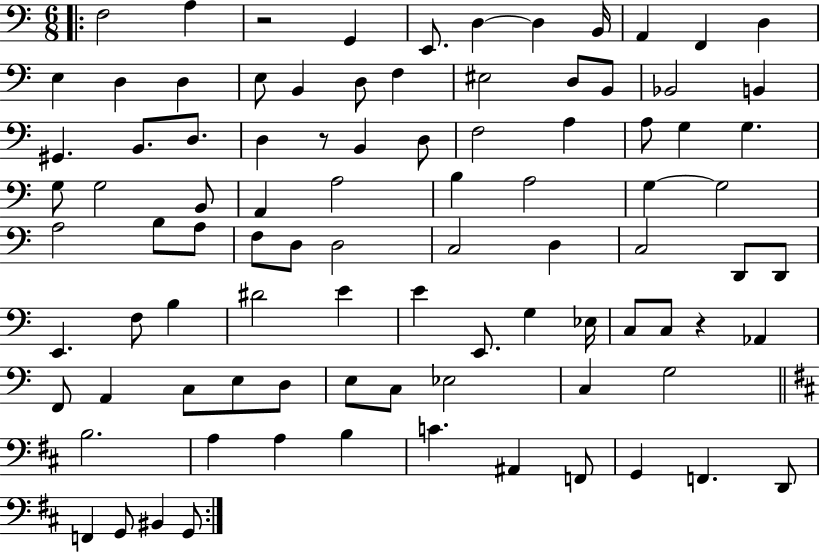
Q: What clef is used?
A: bass